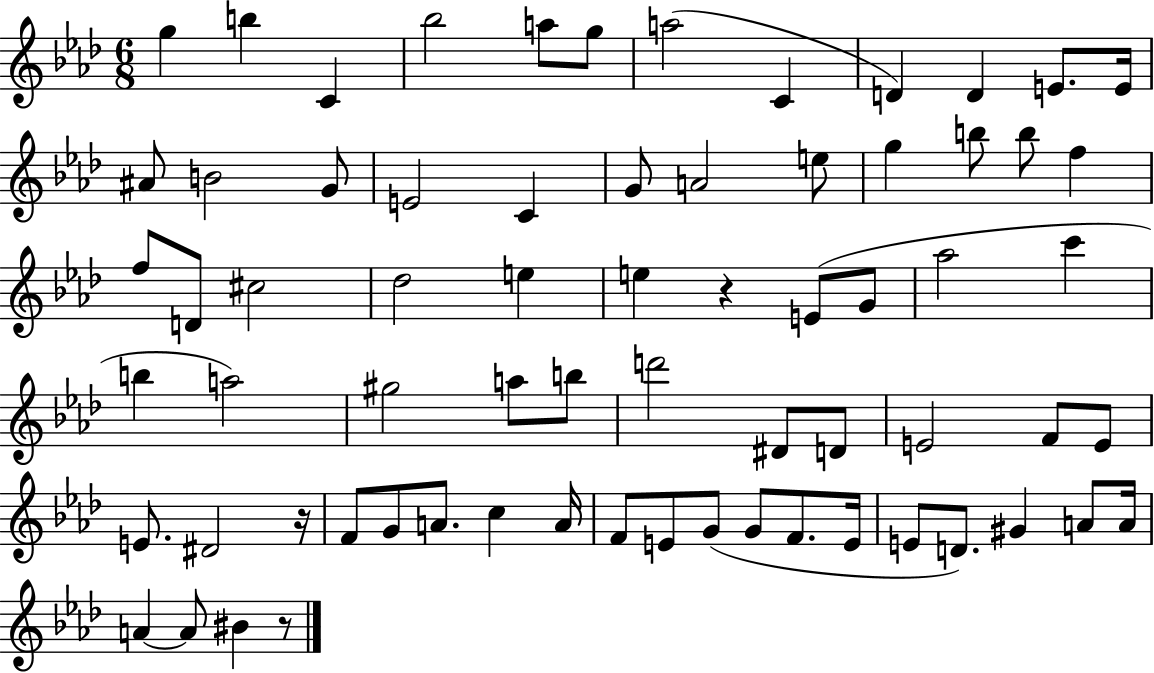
{
  \clef treble
  \numericTimeSignature
  \time 6/8
  \key aes \major
  g''4 b''4 c'4 | bes''2 a''8 g''8 | a''2( c'4 | d'4) d'4 e'8. e'16 | \break ais'8 b'2 g'8 | e'2 c'4 | g'8 a'2 e''8 | g''4 b''8 b''8 f''4 | \break f''8 d'8 cis''2 | des''2 e''4 | e''4 r4 e'8( g'8 | aes''2 c'''4 | \break b''4 a''2) | gis''2 a''8 b''8 | d'''2 dis'8 d'8 | e'2 f'8 e'8 | \break e'8. dis'2 r16 | f'8 g'8 a'8. c''4 a'16 | f'8 e'8 g'8( g'8 f'8. e'16 | e'8 d'8.) gis'4 a'8 a'16 | \break a'4~ a'8 bis'4 r8 | \bar "|."
}